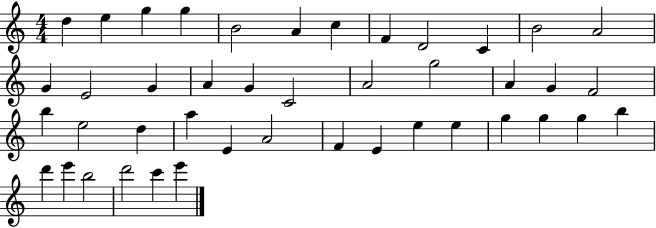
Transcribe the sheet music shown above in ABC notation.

X:1
T:
M:4/4
L:1/8
K:C
d2 e2 g2 g2 | B4 A2 c2 | F2 D4 C2 | B4 A4 |
G2 E4 G2 | A2 G2 C4 | A4 g4 | A2 G2 F4 |
b2 e4 d2 | a2 E2 A4 | F2 E2 e2 e2 | g2 g2 g2 b2 |
d'2 e'2 b4 | d'4 c'2 e'2 |]